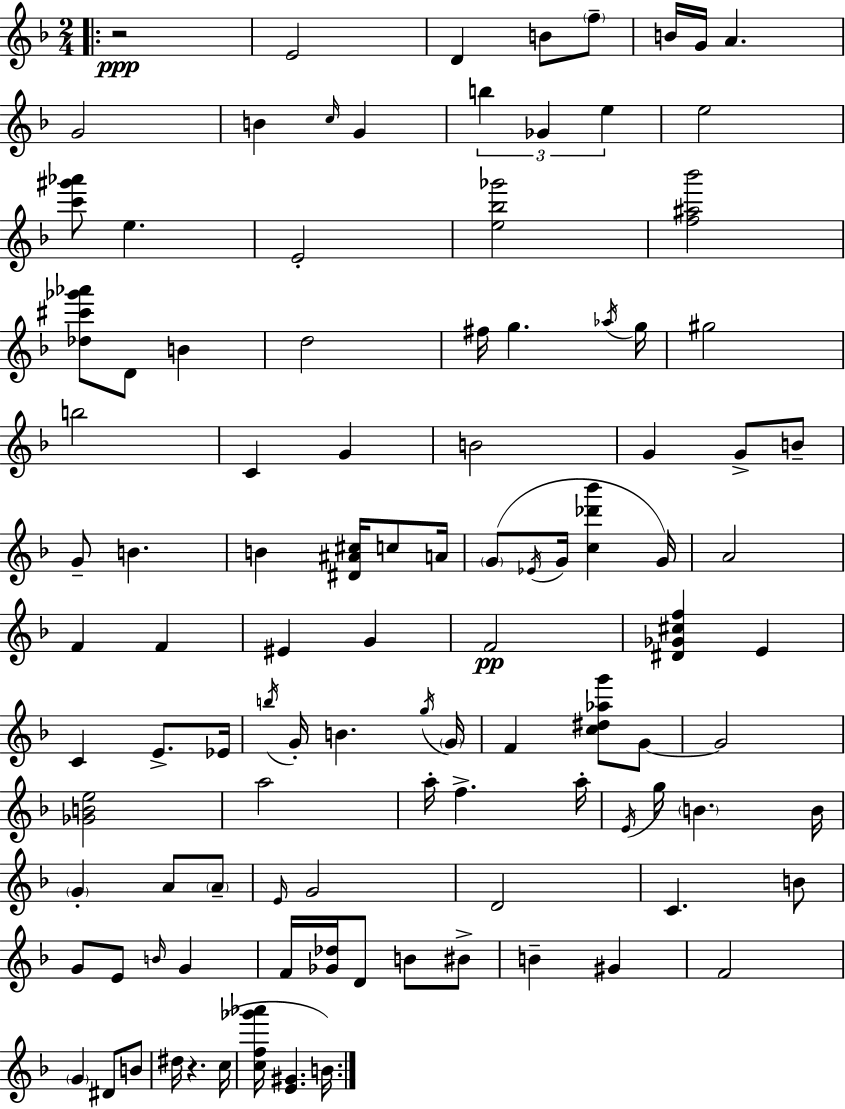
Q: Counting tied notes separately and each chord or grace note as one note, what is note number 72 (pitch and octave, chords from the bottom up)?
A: A5